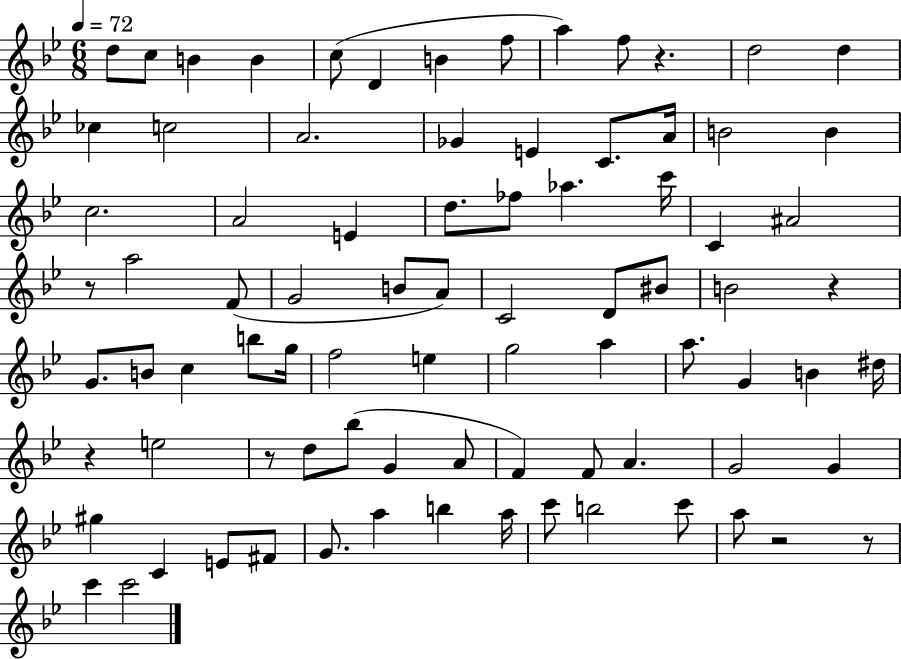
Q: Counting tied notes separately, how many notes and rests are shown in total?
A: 83